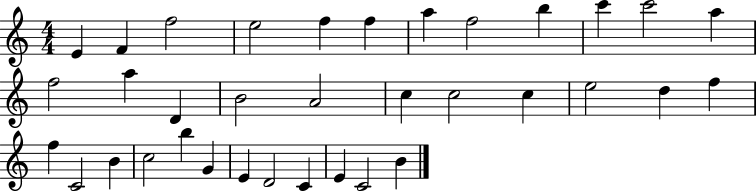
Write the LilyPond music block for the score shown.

{
  \clef treble
  \numericTimeSignature
  \time 4/4
  \key c \major
  e'4 f'4 f''2 | e''2 f''4 f''4 | a''4 f''2 b''4 | c'''4 c'''2 a''4 | \break f''2 a''4 d'4 | b'2 a'2 | c''4 c''2 c''4 | e''2 d''4 f''4 | \break f''4 c'2 b'4 | c''2 b''4 g'4 | e'4 d'2 c'4 | e'4 c'2 b'4 | \break \bar "|."
}